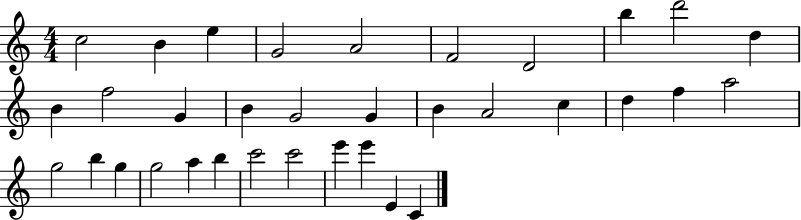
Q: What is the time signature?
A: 4/4